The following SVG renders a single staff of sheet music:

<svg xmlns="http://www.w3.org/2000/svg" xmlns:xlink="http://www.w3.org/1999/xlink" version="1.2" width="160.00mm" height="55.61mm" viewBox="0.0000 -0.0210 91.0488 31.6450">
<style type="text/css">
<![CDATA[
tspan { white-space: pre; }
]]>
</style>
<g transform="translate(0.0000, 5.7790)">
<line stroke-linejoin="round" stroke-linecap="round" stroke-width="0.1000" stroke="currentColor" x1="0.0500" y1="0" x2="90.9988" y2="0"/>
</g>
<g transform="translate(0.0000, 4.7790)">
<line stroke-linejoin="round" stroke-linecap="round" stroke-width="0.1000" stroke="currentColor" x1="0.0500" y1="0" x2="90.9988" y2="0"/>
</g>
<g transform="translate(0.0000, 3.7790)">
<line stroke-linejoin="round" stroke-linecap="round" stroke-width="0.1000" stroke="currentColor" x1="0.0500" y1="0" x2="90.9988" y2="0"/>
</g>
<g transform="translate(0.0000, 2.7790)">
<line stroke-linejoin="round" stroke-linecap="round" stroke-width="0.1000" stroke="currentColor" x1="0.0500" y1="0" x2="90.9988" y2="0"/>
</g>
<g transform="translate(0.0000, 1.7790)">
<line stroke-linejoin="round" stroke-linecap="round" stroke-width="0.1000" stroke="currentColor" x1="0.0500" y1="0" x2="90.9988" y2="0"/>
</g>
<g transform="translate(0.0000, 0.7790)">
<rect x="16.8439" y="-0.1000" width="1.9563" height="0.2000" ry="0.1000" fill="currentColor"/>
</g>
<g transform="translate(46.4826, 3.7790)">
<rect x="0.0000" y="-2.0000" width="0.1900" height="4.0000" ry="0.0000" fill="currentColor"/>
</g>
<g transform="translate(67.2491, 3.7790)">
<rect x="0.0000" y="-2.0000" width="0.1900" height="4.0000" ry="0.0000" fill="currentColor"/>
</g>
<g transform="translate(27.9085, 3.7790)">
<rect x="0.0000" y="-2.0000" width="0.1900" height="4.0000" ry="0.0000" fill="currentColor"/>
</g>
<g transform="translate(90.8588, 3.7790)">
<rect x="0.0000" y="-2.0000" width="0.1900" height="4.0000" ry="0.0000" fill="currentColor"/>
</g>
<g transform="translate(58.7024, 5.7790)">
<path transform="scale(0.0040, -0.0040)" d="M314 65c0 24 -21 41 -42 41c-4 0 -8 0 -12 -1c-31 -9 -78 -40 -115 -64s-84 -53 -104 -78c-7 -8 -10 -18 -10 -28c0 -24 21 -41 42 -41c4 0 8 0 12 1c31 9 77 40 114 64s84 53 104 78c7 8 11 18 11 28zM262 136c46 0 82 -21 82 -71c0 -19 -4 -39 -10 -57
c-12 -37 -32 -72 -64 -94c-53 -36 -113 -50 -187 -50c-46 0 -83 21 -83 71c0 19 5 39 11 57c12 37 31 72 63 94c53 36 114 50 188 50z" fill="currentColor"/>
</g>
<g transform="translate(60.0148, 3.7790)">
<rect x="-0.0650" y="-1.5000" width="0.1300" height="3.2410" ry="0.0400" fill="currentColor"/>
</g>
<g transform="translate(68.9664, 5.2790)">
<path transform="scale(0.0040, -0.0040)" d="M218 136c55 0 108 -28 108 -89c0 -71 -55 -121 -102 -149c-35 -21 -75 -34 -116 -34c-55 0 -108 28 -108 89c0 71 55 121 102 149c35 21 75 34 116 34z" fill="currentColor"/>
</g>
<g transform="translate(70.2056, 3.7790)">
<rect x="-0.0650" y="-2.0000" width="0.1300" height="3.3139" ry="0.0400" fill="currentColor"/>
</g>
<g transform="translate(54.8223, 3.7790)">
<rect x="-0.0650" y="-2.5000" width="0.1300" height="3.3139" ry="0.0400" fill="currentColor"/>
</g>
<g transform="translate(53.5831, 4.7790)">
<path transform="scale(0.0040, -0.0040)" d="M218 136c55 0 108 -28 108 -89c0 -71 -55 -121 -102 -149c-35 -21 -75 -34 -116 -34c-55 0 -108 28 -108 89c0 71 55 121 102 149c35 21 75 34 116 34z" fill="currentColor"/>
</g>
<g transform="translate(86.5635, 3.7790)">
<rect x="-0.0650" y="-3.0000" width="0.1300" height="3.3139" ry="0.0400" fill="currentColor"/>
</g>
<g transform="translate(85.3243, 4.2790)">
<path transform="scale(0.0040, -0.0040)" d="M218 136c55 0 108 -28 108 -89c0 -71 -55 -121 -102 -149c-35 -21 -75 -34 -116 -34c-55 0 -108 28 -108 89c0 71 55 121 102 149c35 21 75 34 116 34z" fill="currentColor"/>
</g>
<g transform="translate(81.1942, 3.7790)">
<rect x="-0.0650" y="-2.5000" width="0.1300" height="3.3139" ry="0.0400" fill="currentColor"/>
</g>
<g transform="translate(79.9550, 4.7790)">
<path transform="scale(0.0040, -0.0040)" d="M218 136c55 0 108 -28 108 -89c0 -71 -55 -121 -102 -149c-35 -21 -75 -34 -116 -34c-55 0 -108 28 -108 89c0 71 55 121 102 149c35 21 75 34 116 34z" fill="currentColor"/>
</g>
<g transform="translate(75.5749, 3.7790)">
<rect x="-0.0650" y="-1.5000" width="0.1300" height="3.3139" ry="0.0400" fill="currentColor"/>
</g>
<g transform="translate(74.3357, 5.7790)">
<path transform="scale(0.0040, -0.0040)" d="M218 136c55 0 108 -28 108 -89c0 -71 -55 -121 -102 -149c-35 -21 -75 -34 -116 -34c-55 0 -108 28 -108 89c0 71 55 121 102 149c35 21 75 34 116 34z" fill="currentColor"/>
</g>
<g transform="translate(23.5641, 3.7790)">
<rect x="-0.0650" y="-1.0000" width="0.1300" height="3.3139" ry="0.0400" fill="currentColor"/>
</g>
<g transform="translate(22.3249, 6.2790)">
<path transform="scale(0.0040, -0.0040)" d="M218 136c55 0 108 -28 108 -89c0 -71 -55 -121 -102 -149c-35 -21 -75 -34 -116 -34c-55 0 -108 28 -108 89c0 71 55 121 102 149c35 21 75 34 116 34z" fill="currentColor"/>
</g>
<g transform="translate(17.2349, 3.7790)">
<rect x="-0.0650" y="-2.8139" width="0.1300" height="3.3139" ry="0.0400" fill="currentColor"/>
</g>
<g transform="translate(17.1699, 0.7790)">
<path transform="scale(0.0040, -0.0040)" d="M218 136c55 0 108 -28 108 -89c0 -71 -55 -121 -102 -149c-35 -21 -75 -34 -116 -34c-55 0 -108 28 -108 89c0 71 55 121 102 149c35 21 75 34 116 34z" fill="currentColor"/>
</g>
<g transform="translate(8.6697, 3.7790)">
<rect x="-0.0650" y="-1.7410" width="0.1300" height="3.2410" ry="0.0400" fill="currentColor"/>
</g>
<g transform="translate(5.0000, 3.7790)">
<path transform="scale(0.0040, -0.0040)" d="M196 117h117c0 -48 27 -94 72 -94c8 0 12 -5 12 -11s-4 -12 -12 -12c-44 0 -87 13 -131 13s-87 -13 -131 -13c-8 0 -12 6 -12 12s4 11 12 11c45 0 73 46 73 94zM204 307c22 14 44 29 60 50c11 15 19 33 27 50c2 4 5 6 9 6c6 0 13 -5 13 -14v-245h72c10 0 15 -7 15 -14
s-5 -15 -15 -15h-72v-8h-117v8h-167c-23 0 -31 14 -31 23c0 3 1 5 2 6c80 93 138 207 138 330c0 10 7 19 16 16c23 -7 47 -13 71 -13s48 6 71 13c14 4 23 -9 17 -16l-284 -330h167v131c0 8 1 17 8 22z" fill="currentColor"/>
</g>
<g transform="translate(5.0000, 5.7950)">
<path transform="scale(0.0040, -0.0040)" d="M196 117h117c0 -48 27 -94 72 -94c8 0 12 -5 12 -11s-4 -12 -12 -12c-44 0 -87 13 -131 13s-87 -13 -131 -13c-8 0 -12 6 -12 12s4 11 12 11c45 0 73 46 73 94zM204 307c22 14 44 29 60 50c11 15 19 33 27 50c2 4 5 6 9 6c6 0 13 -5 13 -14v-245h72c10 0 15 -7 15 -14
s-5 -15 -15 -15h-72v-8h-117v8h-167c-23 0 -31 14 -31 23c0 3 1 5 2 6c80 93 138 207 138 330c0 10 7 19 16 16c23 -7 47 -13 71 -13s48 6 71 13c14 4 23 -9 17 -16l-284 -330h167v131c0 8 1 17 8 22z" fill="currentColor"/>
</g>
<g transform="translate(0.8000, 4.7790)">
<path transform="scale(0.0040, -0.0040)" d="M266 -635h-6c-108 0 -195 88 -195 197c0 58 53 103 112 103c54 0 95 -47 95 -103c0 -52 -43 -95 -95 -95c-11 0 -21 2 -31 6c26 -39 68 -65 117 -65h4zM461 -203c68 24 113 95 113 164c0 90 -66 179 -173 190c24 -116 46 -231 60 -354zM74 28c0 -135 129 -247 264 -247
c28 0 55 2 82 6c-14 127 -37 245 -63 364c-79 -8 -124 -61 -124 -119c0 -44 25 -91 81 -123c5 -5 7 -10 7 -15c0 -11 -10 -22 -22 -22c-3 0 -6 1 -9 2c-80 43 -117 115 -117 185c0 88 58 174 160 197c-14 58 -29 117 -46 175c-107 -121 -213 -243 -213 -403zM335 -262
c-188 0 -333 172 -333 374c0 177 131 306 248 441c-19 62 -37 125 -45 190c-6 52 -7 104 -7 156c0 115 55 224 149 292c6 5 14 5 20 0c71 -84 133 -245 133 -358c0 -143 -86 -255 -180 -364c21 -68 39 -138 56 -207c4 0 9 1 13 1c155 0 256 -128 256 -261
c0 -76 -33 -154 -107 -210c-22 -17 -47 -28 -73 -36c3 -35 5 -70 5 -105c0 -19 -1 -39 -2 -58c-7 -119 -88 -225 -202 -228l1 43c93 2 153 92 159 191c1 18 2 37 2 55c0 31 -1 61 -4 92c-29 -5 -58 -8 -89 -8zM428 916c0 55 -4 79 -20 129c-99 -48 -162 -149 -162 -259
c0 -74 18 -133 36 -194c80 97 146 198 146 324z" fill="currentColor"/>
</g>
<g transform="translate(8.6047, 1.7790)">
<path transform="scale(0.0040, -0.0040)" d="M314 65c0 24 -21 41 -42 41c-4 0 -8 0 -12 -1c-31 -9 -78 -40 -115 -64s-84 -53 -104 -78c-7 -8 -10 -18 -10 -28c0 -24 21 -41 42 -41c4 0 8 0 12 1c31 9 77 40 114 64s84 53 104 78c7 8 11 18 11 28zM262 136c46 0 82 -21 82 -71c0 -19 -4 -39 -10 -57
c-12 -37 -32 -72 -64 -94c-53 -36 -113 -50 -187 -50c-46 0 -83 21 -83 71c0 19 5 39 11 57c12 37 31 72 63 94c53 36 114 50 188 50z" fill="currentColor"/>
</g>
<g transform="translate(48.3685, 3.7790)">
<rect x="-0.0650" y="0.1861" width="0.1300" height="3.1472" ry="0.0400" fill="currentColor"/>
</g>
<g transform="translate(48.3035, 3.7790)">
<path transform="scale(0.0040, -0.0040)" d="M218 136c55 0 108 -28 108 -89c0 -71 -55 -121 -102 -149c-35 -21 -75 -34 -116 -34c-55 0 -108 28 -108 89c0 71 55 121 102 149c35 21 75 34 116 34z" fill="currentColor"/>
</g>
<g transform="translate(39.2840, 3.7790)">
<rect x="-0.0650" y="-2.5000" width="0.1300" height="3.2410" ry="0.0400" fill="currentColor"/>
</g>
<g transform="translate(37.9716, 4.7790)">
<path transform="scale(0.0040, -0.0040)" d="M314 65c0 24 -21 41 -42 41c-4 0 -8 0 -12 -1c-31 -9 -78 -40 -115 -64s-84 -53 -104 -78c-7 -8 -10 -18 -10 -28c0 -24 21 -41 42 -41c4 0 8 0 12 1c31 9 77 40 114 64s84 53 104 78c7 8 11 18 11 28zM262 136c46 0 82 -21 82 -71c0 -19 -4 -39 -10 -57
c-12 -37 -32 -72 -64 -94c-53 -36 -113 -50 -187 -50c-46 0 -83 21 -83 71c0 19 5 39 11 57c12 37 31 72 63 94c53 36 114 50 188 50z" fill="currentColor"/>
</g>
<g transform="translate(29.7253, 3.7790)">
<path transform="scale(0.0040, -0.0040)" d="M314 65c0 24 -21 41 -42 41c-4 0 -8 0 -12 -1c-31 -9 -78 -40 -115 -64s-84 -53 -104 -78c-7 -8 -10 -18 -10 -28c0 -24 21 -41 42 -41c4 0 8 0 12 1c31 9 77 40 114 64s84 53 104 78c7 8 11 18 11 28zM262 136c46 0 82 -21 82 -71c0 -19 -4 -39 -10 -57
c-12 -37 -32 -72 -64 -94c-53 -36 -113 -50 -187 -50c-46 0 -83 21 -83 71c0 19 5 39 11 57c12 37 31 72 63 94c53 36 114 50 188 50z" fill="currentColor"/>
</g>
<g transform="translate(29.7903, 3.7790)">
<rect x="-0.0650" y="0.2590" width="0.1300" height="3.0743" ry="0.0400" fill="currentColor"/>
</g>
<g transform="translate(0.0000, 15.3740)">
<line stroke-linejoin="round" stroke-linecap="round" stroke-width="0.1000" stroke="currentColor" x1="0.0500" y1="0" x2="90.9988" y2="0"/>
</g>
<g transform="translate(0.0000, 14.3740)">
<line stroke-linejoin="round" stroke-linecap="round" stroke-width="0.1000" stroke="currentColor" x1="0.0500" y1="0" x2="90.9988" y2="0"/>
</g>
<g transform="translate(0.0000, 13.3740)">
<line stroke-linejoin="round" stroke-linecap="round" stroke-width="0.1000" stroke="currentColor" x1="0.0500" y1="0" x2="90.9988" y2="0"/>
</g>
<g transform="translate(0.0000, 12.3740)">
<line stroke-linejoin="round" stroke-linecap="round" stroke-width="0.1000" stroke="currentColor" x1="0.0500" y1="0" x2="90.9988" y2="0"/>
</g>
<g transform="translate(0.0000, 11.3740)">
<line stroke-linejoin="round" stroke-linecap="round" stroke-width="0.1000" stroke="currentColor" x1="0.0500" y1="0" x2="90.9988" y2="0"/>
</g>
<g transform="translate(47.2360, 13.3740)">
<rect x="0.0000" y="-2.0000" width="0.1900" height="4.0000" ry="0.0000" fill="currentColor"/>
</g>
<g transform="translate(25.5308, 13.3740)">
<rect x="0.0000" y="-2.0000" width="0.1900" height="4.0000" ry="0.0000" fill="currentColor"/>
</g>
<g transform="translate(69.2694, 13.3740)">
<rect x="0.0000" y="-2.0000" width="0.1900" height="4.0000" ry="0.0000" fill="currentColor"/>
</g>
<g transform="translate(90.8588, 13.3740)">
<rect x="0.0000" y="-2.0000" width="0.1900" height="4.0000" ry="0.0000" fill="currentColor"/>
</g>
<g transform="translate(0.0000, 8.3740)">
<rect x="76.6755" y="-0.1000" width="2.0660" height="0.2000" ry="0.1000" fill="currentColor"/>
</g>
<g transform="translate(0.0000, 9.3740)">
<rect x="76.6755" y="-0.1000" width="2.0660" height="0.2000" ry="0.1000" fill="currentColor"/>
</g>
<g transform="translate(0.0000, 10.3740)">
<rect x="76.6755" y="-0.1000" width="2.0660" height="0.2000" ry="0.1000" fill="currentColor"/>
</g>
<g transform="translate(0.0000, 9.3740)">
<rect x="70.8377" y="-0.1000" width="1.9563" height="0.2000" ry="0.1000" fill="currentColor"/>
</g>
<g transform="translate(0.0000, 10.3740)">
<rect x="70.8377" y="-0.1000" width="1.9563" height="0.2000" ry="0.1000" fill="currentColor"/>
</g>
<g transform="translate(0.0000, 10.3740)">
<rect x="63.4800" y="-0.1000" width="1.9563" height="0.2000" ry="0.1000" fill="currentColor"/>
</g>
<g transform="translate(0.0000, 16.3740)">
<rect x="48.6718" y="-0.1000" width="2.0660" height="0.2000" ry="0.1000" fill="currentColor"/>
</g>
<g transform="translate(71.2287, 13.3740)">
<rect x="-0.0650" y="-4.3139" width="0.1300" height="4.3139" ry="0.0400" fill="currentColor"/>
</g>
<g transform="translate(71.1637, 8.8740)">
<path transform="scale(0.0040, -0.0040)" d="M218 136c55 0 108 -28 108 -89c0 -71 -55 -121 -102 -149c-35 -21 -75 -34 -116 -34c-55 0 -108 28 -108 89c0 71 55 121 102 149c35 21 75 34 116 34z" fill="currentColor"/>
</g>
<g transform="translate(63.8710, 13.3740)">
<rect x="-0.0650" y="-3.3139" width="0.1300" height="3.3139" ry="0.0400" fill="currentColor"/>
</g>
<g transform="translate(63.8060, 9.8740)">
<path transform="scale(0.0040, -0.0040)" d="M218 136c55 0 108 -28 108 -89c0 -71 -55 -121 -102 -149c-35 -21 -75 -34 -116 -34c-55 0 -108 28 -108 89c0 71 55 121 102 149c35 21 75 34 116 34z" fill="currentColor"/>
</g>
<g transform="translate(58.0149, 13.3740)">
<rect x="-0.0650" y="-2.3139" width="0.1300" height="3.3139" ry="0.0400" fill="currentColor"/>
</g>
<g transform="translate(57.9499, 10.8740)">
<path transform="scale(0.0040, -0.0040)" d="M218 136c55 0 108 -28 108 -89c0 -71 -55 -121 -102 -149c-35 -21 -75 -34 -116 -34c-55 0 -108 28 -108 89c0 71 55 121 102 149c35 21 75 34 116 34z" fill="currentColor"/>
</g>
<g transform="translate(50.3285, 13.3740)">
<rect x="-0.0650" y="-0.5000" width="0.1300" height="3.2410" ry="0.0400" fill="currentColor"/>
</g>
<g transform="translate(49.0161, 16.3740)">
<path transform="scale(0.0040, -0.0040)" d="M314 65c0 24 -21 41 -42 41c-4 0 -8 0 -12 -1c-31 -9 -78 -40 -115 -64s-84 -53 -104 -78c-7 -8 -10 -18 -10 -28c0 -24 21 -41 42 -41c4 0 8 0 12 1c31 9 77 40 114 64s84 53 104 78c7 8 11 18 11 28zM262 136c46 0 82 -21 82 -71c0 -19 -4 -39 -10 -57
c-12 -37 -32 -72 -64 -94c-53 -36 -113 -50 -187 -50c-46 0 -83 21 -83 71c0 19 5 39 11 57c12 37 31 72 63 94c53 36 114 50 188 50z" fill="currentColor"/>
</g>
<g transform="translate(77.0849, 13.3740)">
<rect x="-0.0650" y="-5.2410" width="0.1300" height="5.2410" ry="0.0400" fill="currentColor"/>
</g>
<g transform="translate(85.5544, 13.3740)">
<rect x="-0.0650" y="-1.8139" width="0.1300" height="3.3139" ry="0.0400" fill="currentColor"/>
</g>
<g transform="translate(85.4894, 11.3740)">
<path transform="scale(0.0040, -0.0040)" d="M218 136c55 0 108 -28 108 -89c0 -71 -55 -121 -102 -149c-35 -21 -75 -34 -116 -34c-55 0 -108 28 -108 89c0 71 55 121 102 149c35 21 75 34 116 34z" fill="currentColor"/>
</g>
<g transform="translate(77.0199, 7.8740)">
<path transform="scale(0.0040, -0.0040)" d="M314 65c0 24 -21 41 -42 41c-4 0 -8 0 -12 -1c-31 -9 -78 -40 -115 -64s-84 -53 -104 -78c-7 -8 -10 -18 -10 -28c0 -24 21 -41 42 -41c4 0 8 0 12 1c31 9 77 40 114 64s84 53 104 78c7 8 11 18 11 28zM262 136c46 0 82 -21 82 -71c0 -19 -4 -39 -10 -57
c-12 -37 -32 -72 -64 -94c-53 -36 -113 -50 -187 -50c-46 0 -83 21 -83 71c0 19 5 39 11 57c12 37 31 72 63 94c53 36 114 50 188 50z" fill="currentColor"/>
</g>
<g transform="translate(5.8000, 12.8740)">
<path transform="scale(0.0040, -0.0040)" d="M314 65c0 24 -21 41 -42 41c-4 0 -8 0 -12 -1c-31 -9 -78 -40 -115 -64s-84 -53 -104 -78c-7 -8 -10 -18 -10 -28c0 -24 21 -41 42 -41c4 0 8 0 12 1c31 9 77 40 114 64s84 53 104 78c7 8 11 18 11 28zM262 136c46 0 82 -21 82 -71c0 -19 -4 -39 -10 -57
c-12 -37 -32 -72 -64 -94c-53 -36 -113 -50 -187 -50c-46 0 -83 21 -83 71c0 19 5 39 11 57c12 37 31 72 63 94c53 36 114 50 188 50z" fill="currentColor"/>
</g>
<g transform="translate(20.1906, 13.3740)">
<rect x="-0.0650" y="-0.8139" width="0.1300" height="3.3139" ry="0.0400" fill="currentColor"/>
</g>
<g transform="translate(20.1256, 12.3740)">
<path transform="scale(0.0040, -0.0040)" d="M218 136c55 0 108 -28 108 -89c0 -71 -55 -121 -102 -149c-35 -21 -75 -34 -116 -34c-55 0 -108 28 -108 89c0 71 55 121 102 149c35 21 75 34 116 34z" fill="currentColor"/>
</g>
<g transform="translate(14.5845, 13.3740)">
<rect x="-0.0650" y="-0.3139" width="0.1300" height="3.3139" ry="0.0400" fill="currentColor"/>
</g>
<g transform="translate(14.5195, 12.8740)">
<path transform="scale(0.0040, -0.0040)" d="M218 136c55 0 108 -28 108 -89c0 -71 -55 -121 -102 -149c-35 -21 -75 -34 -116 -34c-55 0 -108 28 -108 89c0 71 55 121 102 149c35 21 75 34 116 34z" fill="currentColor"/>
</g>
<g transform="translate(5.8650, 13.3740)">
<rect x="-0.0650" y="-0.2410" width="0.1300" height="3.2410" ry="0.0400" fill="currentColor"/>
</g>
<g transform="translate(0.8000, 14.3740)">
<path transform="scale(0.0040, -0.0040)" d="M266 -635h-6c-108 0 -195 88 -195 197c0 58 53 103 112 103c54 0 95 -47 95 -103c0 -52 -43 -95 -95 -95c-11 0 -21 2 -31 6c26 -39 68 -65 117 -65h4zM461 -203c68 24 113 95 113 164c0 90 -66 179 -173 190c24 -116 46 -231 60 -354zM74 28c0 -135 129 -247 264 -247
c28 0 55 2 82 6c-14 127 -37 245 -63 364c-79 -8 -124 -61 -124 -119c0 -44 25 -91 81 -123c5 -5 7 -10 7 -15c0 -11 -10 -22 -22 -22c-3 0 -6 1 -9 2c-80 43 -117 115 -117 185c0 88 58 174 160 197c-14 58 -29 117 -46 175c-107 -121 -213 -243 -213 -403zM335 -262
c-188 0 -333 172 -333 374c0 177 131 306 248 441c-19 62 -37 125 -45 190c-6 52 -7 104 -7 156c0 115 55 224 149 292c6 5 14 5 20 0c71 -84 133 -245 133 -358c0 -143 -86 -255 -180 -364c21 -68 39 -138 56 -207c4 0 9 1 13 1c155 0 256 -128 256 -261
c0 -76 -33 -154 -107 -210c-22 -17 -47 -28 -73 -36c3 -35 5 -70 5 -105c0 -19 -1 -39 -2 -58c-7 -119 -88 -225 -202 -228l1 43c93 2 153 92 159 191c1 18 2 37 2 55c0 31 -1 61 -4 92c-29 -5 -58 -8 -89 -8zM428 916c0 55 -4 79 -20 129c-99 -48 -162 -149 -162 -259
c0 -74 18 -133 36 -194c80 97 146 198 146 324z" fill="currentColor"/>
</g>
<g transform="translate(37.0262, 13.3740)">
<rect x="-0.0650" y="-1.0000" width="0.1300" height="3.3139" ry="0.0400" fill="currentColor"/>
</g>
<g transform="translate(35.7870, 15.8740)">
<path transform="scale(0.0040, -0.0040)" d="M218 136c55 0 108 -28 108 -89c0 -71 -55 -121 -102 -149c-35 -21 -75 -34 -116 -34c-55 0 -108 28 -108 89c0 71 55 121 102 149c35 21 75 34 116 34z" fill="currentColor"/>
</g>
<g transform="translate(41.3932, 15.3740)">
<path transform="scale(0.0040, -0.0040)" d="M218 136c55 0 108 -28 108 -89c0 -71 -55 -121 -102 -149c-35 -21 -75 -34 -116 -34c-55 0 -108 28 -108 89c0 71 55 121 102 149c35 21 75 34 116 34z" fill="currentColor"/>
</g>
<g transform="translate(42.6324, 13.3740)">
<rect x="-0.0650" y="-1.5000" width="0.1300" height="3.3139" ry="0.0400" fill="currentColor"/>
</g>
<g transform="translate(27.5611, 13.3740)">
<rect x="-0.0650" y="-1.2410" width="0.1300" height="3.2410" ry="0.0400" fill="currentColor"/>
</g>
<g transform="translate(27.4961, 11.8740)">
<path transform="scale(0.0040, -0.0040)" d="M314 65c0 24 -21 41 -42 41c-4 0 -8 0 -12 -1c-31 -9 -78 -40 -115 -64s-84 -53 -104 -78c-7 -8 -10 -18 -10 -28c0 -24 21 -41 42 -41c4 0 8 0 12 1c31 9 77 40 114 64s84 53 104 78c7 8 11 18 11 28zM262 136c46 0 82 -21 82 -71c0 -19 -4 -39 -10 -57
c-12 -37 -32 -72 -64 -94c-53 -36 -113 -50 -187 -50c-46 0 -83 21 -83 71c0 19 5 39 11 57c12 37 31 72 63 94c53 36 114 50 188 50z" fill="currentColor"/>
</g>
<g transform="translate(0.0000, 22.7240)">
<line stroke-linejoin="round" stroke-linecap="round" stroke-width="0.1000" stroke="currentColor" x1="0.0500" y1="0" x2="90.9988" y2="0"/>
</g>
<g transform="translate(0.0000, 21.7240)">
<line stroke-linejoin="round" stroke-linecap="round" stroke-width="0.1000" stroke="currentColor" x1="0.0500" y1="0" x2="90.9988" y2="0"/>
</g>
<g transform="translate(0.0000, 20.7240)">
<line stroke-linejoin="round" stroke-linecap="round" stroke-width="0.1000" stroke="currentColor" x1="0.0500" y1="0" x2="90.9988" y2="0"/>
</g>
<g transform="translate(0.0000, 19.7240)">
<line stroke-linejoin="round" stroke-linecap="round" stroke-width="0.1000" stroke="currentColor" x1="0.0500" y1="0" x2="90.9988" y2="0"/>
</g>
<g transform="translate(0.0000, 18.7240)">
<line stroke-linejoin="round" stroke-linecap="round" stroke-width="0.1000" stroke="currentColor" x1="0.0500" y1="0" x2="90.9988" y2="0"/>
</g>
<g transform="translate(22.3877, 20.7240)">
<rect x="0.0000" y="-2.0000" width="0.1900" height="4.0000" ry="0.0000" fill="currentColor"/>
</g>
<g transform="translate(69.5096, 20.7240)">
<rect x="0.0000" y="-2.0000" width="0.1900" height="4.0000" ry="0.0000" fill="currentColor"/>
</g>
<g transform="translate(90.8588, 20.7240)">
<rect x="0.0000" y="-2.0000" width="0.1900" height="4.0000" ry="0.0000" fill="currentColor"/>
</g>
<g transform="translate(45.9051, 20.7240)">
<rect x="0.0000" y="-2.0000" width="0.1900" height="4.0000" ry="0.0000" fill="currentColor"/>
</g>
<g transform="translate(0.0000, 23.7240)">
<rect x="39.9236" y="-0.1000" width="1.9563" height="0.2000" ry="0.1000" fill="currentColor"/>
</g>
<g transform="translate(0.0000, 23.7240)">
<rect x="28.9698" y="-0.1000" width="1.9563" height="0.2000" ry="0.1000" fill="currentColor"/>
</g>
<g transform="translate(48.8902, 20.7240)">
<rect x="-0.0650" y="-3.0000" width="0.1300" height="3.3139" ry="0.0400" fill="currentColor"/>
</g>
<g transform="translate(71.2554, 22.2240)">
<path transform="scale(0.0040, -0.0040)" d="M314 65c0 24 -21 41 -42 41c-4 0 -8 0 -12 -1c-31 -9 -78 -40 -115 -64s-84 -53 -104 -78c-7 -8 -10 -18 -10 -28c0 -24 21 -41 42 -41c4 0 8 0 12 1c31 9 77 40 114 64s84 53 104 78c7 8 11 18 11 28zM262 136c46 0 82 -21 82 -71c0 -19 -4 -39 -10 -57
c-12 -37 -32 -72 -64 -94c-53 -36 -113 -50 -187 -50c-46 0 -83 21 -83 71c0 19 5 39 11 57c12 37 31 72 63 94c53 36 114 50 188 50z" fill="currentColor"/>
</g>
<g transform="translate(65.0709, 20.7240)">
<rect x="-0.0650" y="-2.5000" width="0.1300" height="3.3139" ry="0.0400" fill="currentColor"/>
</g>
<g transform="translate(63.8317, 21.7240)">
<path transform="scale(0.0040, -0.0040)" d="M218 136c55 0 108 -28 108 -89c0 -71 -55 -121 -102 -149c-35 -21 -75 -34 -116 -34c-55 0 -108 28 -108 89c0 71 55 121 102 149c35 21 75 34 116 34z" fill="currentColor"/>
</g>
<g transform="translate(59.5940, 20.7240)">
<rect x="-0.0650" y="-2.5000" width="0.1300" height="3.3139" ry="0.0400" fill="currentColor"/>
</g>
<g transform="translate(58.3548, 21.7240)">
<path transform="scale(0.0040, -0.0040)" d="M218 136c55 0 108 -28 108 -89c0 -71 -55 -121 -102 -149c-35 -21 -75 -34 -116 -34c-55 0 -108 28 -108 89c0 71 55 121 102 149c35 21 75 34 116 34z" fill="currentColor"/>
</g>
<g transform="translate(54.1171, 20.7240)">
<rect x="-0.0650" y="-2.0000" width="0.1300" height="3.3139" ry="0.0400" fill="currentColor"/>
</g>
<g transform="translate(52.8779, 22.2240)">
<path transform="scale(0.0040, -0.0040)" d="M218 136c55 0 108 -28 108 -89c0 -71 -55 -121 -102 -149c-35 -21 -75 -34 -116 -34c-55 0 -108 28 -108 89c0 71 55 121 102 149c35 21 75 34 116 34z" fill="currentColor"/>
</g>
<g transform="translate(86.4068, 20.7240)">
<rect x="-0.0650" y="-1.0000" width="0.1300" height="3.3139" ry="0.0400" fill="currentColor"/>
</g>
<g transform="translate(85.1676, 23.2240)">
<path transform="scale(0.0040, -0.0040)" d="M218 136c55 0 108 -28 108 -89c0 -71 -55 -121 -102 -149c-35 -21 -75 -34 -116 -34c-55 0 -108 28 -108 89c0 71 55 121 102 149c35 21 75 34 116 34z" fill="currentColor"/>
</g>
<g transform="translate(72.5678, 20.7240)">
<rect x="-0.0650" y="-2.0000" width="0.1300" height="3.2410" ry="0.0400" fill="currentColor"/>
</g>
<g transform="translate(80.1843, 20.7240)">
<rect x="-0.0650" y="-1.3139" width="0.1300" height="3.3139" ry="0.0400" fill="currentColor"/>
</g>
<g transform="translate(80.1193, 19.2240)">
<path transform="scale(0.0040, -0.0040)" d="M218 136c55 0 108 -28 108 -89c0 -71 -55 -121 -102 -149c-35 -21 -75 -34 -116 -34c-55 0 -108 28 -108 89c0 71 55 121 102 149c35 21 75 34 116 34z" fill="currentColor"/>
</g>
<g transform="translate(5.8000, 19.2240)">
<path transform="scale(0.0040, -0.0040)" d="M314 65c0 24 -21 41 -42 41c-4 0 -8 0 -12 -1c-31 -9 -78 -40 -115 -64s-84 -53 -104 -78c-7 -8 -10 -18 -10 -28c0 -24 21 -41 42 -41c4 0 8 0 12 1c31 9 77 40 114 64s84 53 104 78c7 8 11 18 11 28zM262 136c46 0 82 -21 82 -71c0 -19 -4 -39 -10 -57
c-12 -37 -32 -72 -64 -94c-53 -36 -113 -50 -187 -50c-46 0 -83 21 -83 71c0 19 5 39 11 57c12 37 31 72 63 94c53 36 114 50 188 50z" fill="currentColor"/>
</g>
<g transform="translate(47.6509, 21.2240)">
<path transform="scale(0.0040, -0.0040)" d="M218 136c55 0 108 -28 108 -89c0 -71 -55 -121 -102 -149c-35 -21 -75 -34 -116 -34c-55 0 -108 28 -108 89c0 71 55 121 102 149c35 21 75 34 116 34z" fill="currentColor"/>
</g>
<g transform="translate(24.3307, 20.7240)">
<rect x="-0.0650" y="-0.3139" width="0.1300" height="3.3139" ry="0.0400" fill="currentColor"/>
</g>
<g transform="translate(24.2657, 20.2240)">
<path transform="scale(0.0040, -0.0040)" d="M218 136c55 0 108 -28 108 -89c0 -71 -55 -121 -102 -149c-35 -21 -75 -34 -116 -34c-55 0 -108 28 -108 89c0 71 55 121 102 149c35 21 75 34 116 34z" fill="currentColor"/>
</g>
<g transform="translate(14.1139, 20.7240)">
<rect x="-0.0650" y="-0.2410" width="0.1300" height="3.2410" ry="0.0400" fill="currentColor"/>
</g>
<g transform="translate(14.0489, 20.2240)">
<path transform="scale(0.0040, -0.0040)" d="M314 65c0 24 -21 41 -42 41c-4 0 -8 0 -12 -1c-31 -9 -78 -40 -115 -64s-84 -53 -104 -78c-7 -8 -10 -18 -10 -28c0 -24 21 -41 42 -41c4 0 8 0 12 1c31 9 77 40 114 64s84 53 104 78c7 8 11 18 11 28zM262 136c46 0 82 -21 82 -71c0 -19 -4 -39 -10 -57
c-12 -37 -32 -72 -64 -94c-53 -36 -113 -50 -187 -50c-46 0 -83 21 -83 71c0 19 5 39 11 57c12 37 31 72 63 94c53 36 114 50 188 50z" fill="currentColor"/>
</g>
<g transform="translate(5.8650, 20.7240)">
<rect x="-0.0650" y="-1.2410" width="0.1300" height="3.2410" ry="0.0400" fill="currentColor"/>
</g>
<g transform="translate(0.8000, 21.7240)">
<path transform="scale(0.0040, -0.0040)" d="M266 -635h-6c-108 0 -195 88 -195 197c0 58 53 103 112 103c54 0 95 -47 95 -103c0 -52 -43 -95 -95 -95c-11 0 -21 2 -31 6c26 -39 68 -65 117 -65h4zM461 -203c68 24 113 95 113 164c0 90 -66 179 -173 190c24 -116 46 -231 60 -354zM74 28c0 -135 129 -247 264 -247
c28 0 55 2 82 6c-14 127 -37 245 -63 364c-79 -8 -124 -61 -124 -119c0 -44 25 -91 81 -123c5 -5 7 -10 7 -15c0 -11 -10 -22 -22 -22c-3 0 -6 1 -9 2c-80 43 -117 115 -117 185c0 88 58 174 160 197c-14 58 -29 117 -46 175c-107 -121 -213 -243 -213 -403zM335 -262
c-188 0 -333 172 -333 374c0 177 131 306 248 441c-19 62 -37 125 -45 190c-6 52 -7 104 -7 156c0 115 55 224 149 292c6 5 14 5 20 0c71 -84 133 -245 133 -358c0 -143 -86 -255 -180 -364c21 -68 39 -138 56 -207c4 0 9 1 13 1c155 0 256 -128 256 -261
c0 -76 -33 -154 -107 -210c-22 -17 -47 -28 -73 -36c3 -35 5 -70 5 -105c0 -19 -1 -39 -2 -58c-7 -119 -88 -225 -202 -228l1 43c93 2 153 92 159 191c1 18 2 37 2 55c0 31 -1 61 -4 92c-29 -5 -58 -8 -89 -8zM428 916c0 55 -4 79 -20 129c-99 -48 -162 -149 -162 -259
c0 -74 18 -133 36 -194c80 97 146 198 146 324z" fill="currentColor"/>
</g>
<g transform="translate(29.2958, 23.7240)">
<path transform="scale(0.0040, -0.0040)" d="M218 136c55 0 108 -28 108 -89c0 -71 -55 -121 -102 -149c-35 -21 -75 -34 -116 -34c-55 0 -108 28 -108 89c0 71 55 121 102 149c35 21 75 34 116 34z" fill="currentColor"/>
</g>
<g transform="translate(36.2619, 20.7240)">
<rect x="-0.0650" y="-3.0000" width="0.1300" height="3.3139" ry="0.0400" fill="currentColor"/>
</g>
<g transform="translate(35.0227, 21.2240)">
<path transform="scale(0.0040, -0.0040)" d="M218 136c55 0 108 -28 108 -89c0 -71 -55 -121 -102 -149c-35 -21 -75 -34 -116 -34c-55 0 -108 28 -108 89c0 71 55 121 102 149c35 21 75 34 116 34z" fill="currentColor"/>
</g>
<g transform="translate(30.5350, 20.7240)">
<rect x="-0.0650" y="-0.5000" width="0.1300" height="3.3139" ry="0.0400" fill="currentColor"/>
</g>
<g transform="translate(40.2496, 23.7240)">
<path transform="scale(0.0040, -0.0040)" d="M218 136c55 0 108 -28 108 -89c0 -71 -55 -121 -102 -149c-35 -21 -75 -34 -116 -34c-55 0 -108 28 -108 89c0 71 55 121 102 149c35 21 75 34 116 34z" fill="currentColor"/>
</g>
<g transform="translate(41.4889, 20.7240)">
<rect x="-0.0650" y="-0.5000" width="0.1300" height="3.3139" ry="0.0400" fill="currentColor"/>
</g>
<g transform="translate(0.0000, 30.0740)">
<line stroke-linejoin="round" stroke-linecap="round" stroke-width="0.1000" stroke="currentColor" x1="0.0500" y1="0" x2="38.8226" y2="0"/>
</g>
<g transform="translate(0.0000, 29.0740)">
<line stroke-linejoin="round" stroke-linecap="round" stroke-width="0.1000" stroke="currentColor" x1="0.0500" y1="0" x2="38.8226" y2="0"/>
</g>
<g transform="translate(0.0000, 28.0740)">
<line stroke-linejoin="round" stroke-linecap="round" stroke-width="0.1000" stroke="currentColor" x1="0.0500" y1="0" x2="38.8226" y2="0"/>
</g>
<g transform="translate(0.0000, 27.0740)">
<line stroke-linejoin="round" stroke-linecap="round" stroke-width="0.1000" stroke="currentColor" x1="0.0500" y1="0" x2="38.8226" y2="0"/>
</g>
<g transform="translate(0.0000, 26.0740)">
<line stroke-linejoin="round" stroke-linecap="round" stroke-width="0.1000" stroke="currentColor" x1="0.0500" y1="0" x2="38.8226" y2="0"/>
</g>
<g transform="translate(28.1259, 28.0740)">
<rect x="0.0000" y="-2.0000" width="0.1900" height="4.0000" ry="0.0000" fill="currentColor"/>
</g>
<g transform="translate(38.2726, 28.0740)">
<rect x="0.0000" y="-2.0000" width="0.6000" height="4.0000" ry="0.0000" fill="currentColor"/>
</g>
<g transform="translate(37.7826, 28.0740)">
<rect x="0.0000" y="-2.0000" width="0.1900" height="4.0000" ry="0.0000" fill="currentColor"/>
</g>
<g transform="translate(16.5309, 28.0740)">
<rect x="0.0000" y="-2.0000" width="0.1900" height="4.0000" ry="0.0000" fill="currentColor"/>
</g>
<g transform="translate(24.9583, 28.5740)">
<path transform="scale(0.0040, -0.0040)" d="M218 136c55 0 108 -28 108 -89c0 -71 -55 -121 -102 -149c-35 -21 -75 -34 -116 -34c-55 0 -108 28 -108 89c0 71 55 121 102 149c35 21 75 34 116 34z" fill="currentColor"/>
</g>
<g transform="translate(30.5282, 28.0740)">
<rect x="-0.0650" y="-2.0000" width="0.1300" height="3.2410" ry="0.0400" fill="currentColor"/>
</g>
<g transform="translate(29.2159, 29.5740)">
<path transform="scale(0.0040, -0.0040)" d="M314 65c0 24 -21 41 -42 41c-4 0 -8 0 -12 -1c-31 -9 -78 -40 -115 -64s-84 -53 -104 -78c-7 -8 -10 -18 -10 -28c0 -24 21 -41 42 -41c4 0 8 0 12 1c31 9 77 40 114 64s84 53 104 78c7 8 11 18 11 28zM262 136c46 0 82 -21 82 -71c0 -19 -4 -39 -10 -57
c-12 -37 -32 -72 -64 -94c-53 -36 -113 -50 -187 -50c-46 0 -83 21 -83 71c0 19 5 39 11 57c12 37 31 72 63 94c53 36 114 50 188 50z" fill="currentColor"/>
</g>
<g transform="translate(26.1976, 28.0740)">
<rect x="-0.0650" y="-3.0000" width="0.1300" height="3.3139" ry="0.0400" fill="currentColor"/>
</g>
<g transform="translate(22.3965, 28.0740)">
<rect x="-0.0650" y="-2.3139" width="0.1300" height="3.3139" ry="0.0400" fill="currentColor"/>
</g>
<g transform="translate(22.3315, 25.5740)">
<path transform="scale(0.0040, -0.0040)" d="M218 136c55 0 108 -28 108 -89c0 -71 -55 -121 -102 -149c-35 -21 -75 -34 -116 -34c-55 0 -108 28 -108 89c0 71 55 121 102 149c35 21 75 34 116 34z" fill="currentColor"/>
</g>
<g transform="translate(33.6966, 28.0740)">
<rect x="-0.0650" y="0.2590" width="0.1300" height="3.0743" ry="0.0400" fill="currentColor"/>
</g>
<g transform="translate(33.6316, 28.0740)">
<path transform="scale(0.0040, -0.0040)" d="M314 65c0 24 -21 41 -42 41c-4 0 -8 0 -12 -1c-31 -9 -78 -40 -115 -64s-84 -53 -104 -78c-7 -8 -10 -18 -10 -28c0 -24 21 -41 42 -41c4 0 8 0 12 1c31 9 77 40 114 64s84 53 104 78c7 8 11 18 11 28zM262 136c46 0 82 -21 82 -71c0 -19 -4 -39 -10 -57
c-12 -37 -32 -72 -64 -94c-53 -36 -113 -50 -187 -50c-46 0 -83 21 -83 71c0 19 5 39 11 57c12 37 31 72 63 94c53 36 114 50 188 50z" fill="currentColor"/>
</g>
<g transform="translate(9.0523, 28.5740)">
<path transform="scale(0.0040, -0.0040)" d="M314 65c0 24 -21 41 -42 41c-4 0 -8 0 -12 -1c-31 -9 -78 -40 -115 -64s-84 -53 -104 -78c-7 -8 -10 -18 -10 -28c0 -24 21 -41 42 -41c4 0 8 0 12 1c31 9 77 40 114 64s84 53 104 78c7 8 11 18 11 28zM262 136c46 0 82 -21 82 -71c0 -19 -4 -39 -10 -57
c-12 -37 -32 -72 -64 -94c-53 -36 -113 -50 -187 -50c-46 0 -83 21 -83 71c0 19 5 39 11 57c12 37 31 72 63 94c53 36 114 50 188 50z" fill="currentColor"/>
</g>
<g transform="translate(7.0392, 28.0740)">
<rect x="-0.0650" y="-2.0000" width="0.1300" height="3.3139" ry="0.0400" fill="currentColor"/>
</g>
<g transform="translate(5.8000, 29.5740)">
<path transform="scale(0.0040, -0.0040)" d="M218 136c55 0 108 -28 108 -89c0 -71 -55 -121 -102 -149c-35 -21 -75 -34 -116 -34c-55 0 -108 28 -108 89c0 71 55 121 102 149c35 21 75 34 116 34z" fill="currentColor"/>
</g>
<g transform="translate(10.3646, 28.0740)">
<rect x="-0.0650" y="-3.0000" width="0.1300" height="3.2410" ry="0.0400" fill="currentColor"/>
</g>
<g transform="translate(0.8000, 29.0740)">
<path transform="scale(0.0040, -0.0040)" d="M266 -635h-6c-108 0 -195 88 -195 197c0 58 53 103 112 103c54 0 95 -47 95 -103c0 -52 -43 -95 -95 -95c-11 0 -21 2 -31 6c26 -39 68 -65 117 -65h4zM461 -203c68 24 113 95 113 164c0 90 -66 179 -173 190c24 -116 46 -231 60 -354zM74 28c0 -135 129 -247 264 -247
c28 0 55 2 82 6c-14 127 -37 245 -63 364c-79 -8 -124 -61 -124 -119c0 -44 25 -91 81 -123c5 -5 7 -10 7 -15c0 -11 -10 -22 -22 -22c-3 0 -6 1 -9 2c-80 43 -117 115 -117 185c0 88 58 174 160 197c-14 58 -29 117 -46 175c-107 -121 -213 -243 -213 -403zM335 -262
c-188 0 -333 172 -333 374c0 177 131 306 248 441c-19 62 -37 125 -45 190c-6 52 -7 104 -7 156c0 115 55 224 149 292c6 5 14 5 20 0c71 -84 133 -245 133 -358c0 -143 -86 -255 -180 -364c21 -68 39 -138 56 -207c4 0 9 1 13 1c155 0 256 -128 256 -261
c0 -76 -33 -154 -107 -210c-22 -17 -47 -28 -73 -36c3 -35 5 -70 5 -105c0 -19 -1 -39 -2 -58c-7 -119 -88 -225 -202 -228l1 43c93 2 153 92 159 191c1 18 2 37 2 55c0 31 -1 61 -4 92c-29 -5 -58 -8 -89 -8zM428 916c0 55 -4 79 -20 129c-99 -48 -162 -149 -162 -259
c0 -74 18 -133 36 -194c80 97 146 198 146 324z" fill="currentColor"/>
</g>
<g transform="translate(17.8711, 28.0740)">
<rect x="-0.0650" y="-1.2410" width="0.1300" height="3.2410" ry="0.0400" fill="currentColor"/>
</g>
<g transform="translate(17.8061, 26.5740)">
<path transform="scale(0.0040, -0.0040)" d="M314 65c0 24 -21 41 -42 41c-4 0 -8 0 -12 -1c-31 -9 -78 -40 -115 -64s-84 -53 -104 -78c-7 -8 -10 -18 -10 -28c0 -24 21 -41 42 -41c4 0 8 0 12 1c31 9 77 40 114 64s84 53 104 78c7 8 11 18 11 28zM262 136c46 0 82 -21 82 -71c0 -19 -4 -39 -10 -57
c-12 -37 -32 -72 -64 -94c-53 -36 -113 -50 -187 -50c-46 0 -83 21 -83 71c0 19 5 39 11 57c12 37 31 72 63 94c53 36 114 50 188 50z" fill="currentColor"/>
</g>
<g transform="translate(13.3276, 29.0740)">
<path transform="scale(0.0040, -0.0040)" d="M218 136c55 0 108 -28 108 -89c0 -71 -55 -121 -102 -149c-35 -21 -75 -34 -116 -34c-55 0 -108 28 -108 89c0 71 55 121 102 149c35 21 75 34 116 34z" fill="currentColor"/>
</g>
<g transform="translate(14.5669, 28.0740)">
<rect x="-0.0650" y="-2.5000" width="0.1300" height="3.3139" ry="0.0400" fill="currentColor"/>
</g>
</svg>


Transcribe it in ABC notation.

X:1
T:
M:4/4
L:1/8
K:C
f4 a2 D2 | B4 G4 | B2 G2 E4 | F2 E2 G2 A2 |
c4 c2 d2 | e4 D2 E2 | C4 g2 b2 | d'2 f'4 f2 |
e4 c4 | c2 C2 A2 C2 | A2 F2 G2 G2 | F4 e2 D2 |
F2 A4 G2 | e4 g2 A2 | F4 B4 |]